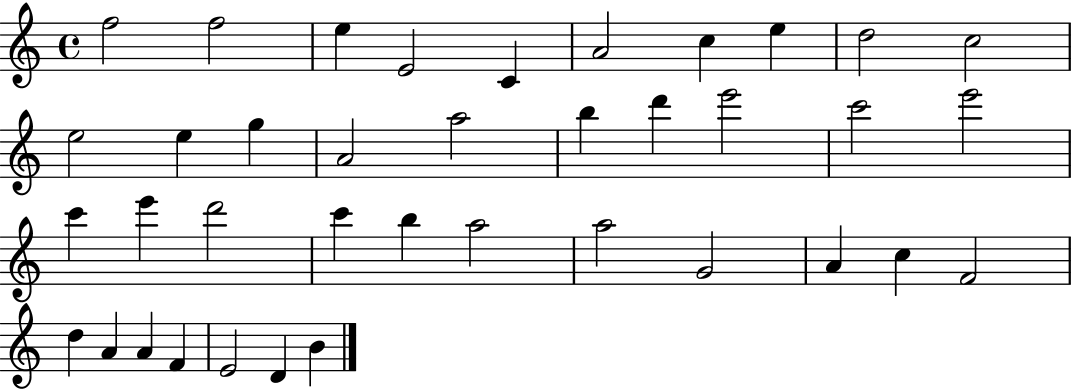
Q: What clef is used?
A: treble